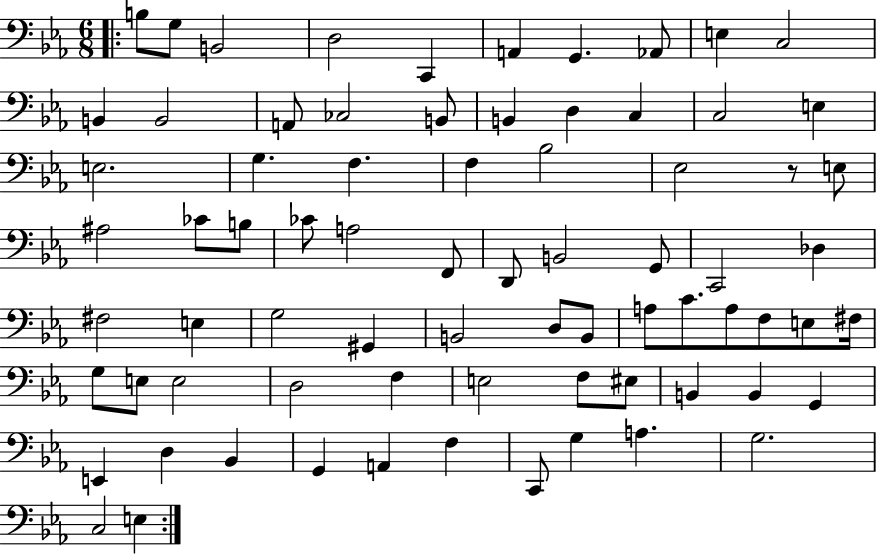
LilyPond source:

{
  \clef bass
  \numericTimeSignature
  \time 6/8
  \key ees \major
  \repeat volta 2 { \bar ".|:" b8 g8 b,2 | d2 c,4 | a,4 g,4. aes,8 | e4 c2 | \break b,4 b,2 | a,8 ces2 b,8 | b,4 d4 c4 | c2 e4 | \break e2. | g4. f4. | f4 bes2 | ees2 r8 e8 | \break ais2 ces'8 b8 | ces'8 a2 f,8 | d,8 b,2 g,8 | c,2 des4 | \break fis2 e4 | g2 gis,4 | b,2 d8 b,8 | a8 c'8. a8 f8 e8 fis16 | \break g8 e8 e2 | d2 f4 | e2 f8 eis8 | b,4 b,4 g,4 | \break e,4 d4 bes,4 | g,4 a,4 f4 | c,8 g4 a4. | g2. | \break c2 e4 | }
}